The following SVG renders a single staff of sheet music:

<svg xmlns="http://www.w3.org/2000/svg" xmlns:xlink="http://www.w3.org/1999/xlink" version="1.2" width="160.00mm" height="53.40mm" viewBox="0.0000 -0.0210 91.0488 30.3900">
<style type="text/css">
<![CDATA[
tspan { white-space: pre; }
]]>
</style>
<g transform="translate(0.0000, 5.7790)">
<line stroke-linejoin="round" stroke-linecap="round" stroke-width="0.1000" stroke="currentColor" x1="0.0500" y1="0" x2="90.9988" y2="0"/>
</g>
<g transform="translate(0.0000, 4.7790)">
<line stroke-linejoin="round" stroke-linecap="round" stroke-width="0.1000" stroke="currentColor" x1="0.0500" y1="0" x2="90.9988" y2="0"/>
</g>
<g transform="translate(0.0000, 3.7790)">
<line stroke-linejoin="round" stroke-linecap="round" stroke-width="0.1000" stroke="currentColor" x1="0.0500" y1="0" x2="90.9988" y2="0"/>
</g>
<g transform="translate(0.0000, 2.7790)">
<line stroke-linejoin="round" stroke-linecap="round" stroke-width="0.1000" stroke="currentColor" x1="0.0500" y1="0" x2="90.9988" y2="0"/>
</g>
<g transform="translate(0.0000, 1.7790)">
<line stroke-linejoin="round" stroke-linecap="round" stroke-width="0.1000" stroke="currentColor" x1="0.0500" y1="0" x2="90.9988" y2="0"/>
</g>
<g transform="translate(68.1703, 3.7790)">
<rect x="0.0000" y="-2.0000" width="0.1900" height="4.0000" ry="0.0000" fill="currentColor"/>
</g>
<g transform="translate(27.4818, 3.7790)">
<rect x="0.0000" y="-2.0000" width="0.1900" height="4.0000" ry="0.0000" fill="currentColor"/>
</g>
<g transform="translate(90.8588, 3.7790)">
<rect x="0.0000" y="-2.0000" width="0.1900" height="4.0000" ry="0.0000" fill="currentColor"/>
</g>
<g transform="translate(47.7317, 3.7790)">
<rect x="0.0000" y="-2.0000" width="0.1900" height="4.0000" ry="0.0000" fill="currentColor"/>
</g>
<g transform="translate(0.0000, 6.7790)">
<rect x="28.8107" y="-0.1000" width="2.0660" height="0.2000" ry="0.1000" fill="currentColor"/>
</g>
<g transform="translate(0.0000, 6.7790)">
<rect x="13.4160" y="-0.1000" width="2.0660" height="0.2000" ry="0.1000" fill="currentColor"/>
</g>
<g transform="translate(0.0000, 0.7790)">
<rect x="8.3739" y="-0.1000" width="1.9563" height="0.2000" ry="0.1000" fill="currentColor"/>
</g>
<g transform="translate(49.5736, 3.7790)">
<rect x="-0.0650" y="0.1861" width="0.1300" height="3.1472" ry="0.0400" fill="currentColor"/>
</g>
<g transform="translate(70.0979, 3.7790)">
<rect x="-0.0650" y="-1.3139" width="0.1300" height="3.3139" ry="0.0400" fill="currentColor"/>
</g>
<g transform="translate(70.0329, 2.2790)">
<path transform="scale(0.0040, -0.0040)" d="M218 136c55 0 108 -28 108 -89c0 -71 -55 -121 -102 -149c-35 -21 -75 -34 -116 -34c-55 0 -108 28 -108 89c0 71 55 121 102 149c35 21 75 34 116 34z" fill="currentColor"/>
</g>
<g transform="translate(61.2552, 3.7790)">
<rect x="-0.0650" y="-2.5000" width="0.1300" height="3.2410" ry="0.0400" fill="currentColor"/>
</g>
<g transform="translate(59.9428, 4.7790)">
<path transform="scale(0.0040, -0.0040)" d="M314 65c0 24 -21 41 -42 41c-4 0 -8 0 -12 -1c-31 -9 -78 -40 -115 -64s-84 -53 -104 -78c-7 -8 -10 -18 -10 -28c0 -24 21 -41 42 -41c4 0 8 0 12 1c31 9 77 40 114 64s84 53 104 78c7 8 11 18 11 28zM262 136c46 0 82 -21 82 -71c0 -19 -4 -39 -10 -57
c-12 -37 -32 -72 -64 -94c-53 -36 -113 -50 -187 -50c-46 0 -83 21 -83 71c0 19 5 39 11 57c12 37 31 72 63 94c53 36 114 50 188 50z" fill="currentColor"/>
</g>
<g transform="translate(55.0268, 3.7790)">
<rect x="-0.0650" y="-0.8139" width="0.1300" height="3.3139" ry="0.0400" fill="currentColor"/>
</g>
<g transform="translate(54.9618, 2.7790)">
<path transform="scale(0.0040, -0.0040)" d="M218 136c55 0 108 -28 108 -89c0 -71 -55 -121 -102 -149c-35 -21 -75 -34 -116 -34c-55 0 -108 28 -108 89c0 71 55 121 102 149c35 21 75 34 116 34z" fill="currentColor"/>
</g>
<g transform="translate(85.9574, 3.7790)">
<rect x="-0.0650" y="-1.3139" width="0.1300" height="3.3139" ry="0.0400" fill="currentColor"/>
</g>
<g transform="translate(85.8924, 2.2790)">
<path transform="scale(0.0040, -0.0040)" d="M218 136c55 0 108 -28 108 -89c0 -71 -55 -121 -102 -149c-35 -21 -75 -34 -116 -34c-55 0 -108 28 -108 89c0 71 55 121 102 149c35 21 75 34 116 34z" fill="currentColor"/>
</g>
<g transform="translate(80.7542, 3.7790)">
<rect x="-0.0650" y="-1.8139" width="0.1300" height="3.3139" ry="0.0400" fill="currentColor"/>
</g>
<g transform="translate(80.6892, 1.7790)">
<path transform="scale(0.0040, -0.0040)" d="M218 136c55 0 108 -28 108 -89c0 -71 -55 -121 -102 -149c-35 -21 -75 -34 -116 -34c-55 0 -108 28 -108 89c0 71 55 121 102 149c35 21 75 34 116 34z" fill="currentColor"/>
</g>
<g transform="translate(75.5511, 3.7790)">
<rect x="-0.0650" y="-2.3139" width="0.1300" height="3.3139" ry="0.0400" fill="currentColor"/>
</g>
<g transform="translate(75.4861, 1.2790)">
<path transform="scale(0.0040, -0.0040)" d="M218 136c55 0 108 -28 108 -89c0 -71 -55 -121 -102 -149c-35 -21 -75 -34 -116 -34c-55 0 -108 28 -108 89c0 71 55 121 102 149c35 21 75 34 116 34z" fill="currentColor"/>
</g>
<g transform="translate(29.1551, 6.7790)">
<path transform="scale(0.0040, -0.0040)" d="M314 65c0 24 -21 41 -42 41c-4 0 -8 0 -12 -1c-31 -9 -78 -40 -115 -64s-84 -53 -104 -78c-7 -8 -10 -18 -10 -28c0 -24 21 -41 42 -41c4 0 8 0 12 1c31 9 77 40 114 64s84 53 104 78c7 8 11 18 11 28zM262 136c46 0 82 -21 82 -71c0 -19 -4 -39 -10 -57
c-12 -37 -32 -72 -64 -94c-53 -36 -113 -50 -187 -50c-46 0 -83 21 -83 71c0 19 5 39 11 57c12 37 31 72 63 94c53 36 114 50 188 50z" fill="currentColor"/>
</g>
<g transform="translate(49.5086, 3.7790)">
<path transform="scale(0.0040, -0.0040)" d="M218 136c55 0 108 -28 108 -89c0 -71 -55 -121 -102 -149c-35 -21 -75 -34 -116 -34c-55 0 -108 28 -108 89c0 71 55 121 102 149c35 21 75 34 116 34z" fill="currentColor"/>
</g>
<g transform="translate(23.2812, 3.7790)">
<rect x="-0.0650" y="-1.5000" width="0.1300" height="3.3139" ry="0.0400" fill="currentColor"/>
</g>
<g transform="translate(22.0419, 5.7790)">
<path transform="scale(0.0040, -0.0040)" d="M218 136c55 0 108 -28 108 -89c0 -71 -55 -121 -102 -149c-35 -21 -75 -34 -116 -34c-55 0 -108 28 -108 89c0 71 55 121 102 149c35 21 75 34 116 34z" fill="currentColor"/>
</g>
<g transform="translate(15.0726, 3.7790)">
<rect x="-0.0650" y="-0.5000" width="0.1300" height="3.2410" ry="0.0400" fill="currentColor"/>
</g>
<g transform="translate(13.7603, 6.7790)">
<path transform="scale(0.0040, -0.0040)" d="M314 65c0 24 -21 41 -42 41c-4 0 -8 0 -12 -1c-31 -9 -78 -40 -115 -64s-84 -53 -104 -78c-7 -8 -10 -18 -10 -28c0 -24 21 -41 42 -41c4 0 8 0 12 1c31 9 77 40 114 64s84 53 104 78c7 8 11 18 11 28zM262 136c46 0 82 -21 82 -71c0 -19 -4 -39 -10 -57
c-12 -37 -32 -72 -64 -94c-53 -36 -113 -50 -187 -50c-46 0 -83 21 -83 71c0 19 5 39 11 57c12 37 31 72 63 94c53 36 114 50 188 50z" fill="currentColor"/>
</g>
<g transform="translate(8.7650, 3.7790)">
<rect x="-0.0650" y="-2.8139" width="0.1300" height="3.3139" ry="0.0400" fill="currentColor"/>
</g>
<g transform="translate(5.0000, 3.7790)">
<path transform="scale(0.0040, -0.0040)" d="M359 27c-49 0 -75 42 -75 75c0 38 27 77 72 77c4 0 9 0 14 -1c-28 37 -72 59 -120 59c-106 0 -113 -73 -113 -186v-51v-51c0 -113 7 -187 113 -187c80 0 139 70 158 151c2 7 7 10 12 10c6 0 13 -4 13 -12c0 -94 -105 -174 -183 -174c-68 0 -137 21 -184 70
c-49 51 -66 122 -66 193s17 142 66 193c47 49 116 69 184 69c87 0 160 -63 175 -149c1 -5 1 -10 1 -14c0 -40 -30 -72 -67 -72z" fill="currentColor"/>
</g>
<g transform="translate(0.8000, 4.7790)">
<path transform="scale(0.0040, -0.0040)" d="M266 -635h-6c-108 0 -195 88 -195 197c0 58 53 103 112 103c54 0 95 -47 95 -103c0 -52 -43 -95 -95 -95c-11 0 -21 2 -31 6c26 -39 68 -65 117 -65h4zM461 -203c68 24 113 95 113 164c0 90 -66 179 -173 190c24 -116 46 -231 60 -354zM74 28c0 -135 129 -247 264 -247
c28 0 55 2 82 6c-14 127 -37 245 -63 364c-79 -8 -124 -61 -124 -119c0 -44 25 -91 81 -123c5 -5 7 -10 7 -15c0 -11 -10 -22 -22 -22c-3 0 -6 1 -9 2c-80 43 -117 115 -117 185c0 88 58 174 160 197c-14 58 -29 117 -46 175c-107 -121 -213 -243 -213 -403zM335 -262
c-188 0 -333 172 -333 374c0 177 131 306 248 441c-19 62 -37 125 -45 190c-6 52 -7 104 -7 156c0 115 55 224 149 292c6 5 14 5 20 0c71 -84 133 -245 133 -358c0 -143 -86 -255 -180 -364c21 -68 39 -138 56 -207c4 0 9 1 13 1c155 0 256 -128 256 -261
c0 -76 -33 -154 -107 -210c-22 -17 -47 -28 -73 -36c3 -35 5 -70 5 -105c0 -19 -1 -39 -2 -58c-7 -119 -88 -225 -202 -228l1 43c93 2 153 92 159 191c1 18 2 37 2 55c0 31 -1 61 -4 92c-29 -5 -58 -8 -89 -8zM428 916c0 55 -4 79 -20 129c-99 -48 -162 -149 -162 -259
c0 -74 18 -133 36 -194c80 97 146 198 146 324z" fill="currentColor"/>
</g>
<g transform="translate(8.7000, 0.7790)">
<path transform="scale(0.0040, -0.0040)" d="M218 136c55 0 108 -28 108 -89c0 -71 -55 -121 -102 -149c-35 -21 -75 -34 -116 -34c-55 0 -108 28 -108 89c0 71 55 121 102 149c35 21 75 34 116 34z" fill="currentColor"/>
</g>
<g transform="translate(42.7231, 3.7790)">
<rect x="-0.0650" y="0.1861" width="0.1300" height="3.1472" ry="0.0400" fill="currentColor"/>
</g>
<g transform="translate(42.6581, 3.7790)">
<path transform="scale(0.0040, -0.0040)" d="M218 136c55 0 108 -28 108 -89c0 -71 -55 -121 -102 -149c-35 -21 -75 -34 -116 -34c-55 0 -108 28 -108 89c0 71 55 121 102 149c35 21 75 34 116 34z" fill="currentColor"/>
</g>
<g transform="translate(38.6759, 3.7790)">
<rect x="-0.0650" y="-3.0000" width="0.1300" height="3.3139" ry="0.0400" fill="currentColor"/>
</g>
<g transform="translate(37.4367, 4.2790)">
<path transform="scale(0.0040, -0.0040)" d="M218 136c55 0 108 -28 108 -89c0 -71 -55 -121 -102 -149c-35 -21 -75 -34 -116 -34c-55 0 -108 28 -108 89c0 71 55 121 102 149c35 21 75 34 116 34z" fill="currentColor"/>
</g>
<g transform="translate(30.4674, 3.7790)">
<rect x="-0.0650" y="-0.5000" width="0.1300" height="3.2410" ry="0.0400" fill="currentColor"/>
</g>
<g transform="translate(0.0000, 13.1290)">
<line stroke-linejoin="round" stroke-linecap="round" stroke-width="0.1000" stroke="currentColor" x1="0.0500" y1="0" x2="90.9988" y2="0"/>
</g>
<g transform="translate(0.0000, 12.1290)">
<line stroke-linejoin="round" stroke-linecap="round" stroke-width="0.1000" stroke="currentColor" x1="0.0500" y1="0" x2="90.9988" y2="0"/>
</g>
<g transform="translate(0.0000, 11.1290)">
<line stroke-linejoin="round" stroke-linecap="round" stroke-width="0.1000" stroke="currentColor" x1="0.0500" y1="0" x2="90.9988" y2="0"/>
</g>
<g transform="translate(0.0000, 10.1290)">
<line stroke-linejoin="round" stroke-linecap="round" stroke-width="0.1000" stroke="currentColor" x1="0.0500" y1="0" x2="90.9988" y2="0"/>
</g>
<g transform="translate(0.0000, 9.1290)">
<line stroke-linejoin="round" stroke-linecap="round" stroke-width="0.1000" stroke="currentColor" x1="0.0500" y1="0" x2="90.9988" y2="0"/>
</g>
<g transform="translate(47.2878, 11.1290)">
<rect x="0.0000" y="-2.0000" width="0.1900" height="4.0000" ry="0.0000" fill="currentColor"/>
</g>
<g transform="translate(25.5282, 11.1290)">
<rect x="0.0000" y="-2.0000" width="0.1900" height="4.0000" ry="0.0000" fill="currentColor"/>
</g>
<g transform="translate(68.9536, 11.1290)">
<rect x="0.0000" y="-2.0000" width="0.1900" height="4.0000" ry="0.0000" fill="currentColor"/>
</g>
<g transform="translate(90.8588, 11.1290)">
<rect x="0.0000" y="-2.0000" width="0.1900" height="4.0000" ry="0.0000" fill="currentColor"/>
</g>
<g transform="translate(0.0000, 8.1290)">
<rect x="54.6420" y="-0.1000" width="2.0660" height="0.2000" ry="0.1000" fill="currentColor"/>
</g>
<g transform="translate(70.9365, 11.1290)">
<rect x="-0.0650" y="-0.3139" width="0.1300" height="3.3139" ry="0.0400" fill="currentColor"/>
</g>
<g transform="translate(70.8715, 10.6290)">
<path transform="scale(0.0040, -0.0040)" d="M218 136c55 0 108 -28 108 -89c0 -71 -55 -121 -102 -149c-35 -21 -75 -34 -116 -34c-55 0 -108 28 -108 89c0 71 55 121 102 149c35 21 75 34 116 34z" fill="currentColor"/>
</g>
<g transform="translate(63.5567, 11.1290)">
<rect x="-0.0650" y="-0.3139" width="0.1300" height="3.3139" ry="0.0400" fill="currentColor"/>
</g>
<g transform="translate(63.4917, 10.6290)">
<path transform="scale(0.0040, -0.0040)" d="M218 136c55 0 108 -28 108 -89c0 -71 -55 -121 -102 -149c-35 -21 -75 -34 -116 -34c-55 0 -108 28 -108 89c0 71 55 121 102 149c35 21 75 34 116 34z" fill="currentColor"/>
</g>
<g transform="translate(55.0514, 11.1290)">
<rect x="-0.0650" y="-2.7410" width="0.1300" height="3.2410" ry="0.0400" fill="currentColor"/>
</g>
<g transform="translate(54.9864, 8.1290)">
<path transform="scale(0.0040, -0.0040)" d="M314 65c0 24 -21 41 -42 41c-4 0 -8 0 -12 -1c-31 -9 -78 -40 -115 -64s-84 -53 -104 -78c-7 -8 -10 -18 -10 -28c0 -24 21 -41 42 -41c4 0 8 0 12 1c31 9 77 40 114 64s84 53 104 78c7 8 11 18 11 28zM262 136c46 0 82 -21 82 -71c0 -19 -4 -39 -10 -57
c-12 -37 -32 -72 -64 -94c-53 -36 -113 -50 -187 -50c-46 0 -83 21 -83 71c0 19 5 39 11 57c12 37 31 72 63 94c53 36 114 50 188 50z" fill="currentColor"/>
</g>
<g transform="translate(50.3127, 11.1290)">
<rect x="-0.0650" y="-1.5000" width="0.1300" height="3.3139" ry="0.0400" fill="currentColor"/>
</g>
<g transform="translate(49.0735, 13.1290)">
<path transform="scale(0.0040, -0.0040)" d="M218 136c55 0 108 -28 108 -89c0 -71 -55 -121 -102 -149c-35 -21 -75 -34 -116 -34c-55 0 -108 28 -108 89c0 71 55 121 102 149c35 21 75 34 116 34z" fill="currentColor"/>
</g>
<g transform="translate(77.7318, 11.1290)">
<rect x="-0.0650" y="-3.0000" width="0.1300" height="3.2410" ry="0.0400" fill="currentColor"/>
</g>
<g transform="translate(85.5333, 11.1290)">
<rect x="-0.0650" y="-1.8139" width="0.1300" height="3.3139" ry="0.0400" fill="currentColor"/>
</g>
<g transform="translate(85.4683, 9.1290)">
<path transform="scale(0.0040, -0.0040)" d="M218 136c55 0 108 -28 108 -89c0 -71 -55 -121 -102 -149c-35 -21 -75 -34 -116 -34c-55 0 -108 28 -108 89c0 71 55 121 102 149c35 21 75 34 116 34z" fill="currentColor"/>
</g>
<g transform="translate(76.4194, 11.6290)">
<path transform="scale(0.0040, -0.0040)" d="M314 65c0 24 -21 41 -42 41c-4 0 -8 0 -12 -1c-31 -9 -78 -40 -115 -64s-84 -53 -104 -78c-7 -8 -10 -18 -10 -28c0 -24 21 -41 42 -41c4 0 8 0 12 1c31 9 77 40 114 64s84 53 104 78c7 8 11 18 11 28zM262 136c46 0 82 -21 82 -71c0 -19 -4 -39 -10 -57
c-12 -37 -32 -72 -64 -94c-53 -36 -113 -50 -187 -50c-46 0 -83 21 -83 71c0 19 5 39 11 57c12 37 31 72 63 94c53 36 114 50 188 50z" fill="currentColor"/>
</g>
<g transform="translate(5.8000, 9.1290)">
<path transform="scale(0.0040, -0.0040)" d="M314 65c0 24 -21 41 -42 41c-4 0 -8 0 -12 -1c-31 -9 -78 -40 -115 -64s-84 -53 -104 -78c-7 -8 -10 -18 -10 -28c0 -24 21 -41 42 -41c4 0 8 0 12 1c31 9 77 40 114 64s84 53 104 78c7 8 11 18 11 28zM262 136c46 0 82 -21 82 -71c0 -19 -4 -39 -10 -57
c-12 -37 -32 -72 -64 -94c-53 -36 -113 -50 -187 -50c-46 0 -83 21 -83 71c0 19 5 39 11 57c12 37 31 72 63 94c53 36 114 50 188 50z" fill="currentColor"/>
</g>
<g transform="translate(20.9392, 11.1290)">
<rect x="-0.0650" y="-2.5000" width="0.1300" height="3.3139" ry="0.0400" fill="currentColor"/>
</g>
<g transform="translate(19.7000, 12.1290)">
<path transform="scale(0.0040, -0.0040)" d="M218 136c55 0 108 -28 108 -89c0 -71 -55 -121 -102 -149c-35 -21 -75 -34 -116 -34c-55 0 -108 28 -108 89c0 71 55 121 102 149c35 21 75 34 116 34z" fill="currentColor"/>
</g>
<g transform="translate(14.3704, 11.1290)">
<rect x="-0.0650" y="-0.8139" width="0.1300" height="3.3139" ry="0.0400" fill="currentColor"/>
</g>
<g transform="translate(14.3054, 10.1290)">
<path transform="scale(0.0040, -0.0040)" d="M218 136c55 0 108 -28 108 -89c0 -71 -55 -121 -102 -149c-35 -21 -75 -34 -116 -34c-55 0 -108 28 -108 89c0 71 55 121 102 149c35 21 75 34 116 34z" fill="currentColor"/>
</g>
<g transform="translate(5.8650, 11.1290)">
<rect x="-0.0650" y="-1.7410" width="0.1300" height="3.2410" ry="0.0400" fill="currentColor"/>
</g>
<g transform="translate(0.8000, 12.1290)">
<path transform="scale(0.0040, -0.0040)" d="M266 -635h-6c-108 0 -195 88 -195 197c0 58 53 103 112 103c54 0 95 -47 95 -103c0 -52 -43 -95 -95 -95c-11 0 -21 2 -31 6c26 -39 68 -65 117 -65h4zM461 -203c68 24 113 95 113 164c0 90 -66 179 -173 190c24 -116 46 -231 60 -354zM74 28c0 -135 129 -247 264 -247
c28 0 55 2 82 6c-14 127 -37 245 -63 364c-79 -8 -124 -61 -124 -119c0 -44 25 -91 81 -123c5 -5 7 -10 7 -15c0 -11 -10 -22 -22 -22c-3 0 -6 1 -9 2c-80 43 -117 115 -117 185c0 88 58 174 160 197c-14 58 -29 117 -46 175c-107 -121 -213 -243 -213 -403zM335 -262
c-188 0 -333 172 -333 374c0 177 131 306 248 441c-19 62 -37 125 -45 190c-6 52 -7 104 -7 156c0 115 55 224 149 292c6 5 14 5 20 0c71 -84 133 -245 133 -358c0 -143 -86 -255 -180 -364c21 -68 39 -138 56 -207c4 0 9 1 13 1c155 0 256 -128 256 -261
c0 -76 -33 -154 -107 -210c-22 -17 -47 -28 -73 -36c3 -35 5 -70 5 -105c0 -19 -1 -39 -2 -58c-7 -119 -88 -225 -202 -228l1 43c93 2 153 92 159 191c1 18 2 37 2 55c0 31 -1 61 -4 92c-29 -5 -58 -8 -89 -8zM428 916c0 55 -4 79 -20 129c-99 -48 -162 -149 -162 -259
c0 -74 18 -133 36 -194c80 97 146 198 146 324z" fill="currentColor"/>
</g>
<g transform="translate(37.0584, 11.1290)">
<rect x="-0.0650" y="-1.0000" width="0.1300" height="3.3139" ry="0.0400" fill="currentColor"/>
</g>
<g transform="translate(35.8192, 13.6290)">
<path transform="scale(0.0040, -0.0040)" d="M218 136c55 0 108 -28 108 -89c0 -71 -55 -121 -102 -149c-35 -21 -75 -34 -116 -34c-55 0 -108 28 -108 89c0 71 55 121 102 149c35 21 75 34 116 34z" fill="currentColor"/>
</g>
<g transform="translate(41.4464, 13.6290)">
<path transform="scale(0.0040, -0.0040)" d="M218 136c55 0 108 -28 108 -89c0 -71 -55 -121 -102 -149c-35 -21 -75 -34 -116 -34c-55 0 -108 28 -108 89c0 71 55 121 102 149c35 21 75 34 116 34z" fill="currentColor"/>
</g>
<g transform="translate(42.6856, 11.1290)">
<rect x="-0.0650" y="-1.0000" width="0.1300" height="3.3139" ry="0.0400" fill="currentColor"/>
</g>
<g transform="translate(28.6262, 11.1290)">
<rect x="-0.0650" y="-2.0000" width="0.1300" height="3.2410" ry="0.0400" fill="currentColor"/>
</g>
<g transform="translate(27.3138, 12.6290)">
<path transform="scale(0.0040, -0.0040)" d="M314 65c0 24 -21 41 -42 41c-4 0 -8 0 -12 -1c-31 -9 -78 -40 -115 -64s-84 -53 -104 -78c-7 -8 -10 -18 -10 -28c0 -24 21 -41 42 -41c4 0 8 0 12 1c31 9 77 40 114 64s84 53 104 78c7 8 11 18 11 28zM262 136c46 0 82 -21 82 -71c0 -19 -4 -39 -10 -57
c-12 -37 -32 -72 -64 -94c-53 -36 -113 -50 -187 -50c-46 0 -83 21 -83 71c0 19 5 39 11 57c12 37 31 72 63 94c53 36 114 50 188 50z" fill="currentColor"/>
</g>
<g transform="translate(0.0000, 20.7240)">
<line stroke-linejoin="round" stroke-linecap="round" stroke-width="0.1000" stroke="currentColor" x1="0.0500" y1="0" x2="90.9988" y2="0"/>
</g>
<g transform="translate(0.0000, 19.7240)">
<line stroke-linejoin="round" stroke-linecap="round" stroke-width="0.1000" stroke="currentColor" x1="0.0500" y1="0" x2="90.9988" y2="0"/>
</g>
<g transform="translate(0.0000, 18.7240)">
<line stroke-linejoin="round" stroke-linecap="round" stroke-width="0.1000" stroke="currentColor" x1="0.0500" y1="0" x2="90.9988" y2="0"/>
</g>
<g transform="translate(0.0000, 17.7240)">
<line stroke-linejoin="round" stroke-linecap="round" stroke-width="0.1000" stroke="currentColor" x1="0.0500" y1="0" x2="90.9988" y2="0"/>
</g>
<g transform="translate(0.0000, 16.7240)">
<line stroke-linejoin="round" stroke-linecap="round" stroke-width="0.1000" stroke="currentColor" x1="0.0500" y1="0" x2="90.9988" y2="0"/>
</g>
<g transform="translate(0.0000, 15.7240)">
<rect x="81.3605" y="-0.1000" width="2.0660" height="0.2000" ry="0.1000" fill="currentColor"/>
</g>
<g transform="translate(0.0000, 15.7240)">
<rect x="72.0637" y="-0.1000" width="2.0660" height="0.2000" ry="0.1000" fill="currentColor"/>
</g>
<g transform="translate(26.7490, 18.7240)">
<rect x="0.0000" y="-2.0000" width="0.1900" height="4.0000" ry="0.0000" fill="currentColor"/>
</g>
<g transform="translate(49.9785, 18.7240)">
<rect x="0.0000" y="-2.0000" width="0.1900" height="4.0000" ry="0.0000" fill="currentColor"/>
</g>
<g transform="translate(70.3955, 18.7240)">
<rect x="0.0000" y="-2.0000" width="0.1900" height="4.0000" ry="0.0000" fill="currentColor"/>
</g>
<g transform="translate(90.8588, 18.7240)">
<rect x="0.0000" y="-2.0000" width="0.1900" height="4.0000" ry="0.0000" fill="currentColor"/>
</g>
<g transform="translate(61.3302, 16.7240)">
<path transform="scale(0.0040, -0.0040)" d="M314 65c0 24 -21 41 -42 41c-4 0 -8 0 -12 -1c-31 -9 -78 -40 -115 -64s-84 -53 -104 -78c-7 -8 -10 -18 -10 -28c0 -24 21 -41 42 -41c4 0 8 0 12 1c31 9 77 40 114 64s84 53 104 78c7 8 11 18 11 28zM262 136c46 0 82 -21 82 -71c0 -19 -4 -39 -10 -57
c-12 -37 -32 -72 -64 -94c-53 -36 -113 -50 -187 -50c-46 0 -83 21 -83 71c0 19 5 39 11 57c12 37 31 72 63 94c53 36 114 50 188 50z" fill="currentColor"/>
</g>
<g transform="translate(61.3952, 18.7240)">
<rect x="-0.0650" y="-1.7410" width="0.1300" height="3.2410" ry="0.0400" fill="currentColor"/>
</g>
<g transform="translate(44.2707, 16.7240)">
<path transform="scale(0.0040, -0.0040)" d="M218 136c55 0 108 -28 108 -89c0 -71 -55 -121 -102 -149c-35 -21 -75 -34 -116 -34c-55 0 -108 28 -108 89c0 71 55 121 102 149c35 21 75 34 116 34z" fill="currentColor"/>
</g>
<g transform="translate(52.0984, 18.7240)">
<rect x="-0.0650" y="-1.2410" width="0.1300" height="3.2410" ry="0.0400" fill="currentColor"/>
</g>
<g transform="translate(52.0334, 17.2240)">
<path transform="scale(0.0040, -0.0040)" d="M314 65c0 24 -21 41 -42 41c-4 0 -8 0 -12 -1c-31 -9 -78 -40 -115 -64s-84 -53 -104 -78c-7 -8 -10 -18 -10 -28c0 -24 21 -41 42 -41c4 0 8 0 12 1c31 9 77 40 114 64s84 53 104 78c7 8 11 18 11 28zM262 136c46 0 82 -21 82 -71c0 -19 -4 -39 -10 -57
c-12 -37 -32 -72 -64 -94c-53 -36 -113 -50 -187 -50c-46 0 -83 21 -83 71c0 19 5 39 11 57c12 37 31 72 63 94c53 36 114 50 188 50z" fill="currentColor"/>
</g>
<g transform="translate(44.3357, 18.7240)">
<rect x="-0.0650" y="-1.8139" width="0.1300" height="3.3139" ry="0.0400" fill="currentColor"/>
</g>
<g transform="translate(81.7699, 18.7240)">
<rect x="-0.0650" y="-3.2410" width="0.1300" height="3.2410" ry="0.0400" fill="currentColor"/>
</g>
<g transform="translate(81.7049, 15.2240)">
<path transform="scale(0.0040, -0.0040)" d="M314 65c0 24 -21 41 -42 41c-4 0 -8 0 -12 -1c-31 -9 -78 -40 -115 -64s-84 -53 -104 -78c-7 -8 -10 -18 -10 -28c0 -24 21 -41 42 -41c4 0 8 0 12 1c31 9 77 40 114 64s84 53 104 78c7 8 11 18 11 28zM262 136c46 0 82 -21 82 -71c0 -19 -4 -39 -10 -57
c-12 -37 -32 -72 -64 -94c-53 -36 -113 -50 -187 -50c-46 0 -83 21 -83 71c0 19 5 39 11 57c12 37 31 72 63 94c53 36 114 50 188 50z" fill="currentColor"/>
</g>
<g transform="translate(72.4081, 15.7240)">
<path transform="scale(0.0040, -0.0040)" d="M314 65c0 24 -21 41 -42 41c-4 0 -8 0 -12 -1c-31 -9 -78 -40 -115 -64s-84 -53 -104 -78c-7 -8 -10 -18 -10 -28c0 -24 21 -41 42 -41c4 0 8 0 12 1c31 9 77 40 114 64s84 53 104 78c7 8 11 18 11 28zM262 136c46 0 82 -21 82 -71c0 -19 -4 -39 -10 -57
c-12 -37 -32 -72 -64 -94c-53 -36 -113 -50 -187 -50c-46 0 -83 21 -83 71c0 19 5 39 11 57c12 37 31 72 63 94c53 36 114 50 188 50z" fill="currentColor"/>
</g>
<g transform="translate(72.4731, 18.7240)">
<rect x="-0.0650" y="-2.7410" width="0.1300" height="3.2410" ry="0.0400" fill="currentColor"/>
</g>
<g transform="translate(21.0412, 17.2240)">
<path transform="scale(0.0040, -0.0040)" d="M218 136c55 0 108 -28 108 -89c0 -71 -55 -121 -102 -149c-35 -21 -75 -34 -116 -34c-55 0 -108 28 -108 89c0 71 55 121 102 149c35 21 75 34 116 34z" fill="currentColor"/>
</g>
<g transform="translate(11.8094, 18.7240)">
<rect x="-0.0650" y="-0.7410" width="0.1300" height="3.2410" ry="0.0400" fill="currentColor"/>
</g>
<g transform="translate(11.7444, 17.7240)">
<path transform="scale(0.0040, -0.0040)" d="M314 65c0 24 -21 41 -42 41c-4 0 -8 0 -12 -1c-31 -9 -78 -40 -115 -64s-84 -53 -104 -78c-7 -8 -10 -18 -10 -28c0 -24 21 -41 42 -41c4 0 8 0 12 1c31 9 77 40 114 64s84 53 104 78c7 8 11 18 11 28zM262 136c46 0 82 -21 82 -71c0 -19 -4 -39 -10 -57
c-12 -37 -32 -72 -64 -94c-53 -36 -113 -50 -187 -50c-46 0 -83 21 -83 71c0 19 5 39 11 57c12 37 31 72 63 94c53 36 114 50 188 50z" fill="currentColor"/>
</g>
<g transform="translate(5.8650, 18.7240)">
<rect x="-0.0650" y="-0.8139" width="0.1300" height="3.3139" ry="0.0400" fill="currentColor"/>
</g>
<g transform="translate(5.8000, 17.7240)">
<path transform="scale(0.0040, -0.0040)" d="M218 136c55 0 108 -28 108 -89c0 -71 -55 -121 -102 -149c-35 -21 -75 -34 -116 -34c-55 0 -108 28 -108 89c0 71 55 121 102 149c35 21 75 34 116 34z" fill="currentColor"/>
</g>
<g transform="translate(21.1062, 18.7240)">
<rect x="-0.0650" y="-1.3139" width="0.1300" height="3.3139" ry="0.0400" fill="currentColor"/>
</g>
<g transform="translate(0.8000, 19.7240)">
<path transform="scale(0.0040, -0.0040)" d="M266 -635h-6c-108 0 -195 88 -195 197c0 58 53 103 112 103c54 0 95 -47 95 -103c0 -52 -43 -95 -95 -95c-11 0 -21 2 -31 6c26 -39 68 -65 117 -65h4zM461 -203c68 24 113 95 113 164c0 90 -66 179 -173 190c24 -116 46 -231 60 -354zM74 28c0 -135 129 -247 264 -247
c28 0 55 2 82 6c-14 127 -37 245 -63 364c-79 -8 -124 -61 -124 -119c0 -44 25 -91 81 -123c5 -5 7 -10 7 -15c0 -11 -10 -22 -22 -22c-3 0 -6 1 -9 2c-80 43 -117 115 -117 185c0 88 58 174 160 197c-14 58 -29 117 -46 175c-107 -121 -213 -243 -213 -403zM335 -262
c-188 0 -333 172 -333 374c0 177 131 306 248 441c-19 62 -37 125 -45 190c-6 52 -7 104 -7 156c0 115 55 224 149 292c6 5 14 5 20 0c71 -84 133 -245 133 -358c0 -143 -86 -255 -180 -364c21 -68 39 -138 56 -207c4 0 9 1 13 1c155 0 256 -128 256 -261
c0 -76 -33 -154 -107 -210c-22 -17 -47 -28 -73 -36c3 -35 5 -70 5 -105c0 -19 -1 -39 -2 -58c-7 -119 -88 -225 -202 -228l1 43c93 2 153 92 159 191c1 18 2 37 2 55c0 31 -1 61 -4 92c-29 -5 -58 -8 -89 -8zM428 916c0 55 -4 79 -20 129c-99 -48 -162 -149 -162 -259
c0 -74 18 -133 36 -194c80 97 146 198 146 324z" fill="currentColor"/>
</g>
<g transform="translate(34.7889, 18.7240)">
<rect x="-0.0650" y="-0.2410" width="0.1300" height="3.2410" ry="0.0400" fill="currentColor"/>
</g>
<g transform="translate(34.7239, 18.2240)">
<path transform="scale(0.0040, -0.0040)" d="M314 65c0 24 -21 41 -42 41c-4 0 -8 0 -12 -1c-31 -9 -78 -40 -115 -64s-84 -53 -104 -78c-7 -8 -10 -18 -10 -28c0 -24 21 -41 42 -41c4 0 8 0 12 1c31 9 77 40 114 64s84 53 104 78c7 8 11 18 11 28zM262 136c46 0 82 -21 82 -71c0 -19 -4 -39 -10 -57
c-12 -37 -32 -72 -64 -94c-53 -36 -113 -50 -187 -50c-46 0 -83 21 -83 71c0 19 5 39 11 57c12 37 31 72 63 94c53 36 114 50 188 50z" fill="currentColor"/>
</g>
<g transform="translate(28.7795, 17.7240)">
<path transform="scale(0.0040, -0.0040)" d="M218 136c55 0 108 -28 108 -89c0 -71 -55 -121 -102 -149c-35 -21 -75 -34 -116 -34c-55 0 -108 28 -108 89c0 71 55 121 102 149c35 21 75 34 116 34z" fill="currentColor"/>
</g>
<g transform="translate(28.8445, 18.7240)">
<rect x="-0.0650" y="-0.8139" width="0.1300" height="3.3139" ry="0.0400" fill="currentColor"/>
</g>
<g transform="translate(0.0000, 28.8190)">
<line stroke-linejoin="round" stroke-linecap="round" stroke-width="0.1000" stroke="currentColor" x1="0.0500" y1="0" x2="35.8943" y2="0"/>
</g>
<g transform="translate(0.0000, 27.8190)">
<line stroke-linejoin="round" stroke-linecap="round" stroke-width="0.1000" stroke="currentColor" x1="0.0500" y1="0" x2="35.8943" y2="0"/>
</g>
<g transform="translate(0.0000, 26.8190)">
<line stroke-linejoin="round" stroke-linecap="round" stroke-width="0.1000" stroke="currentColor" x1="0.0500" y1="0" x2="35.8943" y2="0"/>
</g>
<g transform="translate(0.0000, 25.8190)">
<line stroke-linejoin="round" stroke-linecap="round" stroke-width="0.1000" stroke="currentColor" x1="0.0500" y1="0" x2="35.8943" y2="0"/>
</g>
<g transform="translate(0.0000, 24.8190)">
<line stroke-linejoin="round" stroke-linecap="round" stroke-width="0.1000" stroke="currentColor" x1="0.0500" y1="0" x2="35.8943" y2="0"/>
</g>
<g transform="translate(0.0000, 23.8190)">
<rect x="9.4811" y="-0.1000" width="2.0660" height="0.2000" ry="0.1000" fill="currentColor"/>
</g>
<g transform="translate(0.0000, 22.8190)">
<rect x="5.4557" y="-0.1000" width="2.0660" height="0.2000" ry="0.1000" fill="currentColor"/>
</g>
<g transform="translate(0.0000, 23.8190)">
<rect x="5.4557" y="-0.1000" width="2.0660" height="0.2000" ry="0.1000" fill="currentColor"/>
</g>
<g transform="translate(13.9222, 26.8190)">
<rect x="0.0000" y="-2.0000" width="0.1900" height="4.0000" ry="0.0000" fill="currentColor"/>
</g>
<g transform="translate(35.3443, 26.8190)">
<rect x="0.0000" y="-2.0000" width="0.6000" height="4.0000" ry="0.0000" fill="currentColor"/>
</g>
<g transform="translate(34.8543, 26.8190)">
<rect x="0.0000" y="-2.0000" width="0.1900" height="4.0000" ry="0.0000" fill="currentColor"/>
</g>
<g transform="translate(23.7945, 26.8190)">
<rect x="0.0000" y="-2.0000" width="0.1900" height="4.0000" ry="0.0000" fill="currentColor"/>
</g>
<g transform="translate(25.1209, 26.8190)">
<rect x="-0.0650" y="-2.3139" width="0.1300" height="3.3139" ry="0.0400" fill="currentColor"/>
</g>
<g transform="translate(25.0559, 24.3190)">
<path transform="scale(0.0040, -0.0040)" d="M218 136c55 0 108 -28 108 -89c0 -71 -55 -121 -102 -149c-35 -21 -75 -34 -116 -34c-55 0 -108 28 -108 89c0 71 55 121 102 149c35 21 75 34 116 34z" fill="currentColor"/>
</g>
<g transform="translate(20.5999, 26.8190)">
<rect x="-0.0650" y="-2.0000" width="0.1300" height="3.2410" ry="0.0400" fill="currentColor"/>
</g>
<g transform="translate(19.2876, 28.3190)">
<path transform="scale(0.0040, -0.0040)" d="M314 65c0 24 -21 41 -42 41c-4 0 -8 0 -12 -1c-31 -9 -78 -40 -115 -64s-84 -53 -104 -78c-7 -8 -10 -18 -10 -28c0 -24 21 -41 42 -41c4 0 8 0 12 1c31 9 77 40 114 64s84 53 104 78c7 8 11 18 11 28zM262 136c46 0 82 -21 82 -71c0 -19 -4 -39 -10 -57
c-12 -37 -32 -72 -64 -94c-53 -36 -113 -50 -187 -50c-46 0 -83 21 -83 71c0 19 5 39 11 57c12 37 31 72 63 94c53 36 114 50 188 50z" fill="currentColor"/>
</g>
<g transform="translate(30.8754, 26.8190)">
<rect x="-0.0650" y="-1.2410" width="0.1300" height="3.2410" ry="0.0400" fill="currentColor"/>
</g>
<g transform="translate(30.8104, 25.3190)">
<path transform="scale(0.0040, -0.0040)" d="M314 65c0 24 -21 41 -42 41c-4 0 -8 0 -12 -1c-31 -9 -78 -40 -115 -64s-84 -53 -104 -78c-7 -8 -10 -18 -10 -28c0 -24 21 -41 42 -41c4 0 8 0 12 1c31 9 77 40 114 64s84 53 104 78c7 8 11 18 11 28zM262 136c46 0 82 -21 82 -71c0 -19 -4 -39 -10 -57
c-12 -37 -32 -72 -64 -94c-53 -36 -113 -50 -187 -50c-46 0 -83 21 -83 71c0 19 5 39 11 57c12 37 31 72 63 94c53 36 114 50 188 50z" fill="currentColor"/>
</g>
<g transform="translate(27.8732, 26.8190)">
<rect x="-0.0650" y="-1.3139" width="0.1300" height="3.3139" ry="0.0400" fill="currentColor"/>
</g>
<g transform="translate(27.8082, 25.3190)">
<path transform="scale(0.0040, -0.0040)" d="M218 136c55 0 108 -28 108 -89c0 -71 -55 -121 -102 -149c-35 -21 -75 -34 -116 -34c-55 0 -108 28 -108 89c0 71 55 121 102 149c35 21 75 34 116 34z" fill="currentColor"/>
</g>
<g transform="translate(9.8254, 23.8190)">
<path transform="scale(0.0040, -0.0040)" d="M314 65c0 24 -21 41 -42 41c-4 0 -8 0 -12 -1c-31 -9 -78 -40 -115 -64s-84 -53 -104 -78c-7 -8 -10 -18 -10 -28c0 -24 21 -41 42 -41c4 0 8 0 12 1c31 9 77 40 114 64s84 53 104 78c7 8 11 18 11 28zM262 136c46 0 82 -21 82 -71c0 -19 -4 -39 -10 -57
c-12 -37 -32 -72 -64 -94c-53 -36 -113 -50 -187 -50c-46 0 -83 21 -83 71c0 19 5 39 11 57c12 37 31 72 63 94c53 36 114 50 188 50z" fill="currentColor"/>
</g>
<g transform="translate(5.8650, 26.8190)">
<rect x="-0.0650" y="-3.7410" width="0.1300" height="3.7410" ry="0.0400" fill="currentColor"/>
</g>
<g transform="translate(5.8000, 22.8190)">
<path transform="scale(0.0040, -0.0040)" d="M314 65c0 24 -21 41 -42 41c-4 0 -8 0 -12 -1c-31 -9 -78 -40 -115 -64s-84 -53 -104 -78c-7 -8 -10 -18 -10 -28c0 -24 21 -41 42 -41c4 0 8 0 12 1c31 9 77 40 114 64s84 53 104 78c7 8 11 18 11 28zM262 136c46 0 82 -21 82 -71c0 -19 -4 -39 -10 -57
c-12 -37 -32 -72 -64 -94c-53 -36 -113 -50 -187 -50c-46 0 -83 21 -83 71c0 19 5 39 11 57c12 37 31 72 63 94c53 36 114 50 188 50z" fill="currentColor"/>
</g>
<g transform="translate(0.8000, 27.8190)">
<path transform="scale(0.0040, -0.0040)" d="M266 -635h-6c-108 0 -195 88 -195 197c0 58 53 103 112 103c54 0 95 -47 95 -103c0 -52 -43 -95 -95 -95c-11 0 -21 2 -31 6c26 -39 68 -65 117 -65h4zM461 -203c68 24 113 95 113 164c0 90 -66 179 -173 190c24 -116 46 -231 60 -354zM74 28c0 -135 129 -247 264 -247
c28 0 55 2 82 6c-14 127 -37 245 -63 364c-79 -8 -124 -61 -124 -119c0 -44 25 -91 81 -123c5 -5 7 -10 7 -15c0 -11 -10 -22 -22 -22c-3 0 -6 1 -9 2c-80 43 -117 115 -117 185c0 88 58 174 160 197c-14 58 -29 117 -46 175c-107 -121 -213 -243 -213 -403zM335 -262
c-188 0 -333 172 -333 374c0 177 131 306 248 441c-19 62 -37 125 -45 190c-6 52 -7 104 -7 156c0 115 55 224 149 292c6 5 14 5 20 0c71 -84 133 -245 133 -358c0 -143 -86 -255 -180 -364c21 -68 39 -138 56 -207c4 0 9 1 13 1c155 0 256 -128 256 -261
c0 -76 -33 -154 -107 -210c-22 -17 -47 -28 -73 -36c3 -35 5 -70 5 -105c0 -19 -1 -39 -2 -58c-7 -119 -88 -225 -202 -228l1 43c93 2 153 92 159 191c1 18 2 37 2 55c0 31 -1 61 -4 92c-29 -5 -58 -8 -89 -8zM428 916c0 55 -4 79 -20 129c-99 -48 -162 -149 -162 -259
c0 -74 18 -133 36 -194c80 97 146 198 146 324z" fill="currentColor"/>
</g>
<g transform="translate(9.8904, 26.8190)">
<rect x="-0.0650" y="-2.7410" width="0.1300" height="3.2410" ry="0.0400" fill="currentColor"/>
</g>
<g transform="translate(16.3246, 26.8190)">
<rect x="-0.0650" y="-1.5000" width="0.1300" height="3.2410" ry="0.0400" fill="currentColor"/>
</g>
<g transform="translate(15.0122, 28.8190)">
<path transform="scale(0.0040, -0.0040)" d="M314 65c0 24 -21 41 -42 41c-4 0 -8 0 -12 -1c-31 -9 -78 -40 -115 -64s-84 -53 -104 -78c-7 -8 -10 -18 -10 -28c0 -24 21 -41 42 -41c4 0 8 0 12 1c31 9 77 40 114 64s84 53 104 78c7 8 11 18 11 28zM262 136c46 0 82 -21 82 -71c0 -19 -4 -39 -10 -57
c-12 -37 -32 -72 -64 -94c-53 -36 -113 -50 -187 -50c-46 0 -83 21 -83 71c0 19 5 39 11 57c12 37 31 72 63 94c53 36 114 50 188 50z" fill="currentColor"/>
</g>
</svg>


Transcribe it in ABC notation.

X:1
T:
M:C
L:1/8
K:C
a2 C4 E2 | C4 A2 B2 | B2 d2 G4 | e2 g2 f2 e2 |
f4 d2 G2 | F4 D2 D2 | E2 a4 c2 | c2 A4 f2 |
d2 d4 e2 | d2 c4 f2 | e4 f4 | a4 b4 |
c'4 a4 | E4 F4 | g2 e2 e4 |]